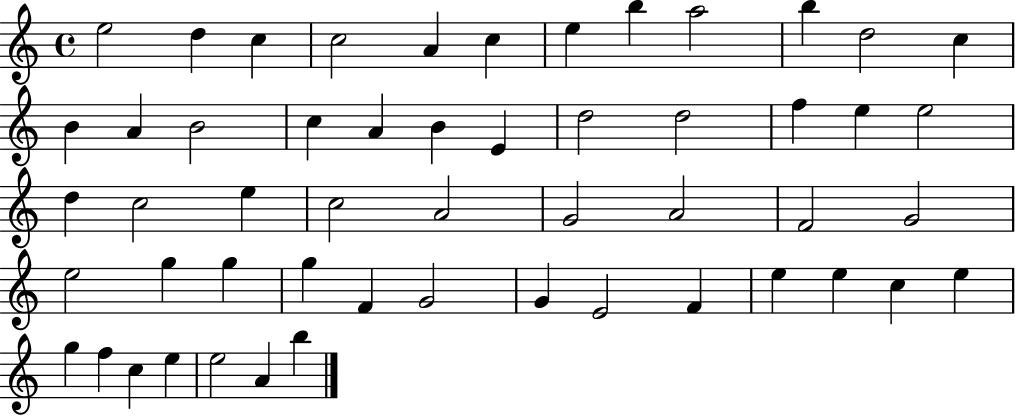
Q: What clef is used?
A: treble